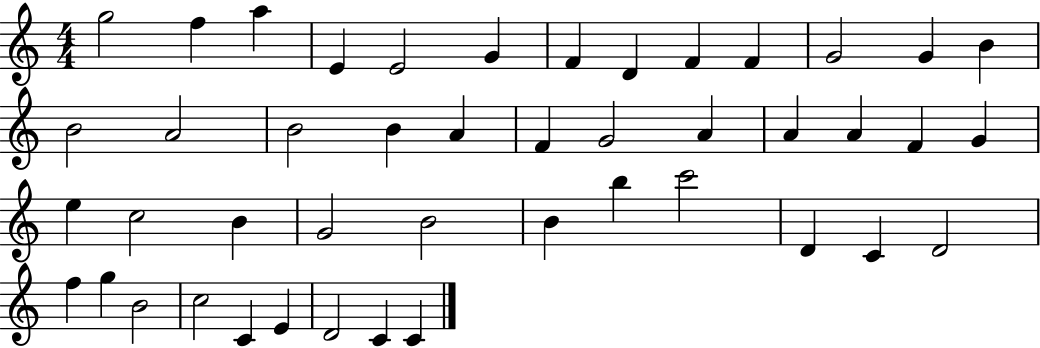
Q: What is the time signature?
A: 4/4